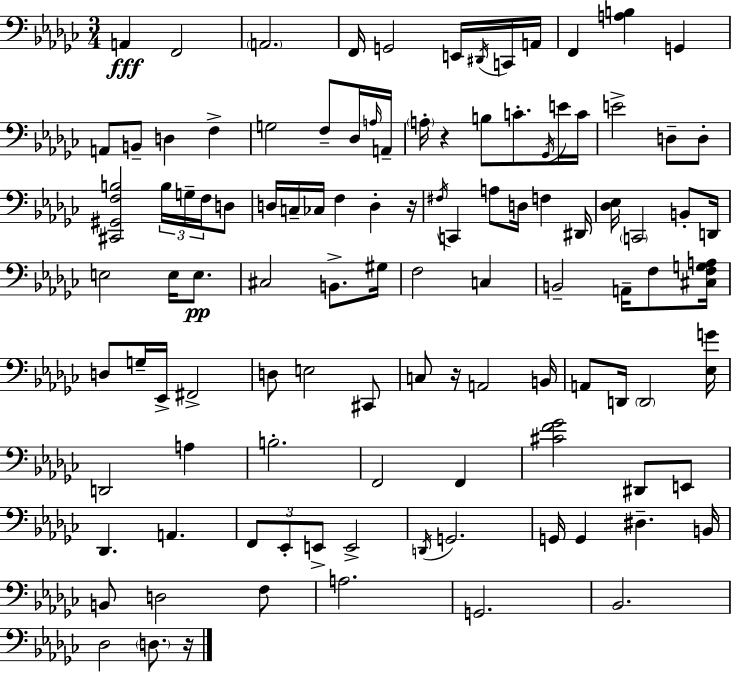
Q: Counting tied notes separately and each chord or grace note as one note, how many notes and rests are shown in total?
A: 108